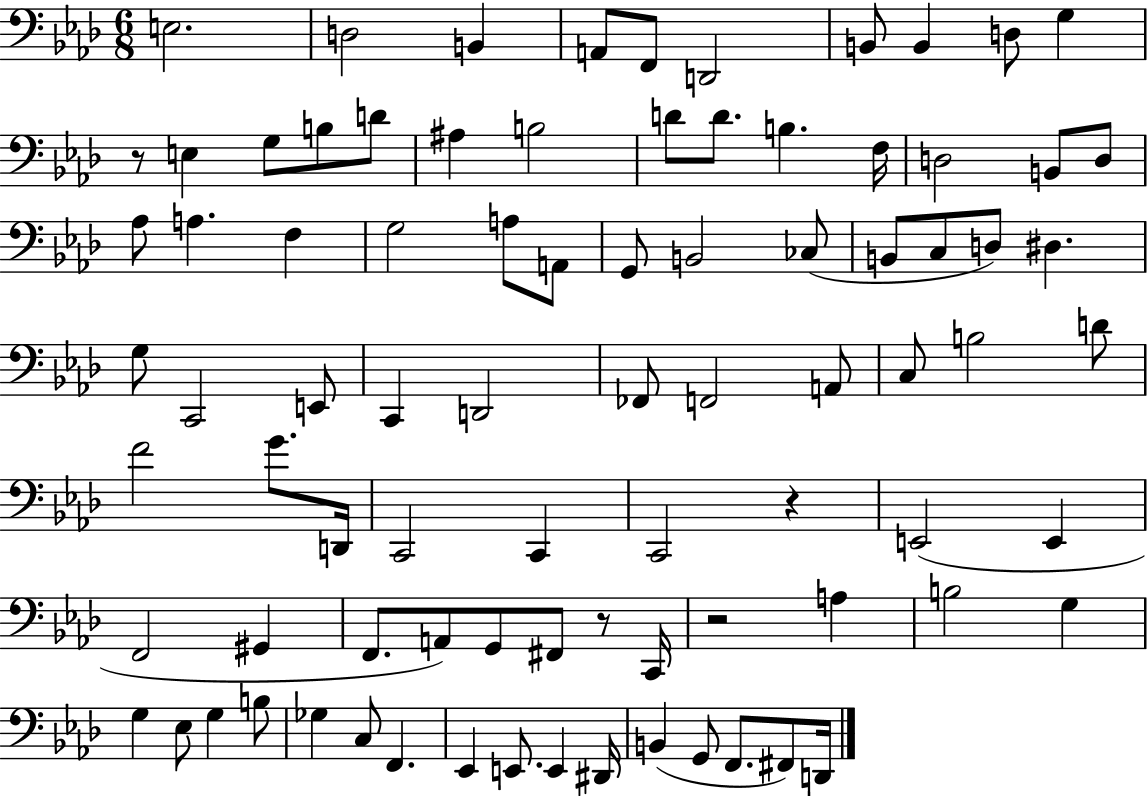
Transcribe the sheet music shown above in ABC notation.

X:1
T:
M:6/8
L:1/8
K:Ab clef=bass
=E,6 | =D,4 =B,,2 | =A,, F,, =D,,4 | =B,, =B,,2 =D, G,2 |
z =E,2 G, =B, =D | ^A,2 =B,4 | =D =D3/2 =B,3 F,/2 | =D,4 =B,, =D, |
A, =A,3 F,2 | G,4 =A, =A,, | G,, =B,,4 (_C, | =B,, C, =D,) ^D,3 |
G, C,,4 =E,, | C,,2 =D,,4 | _F,, =F,,4 =A,, | C, =B,4 =D |
F4 G3/2 =D,,/2 | C,,4 C,,2 | C,,4 z2 | (=E,,4 =E,,2 |
F,,4 ^G,,2 | F,,3/2 =A,,) G,, ^F,, z C,,/2 | z4 =A,2 | =B,4 G,2 |
G,2 E, G,2 =B, | _G,2 C, F,,3 | E,,2 =E,,3/2 =E,,2 ^D,,/2 | (=B,,2 G,, F,,3/2 ^F,,) =D,,/2 |]